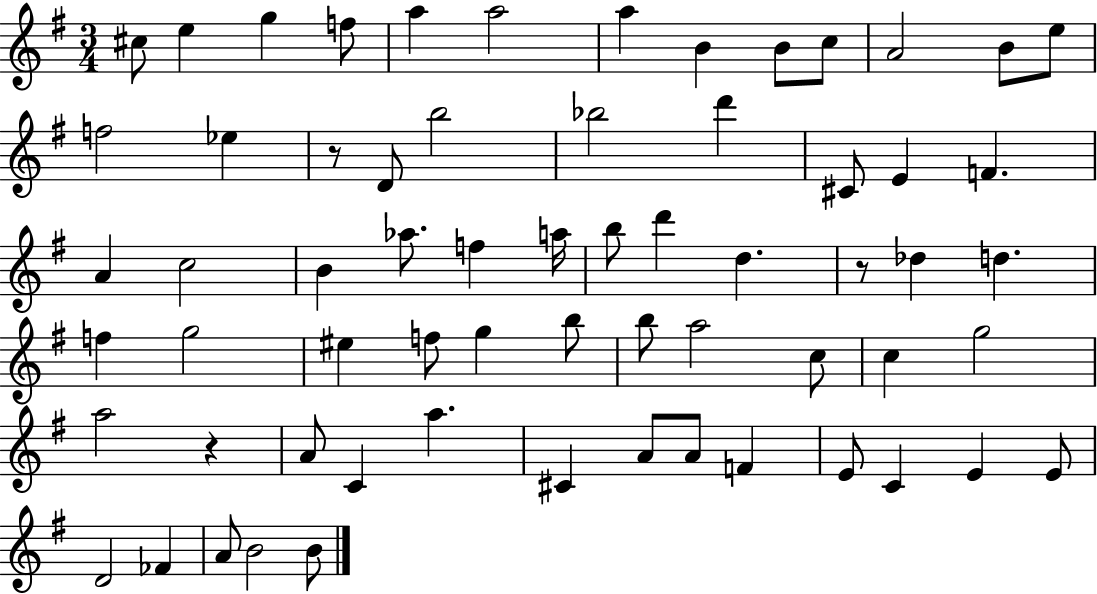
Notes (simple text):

C#5/e E5/q G5/q F5/e A5/q A5/h A5/q B4/q B4/e C5/e A4/h B4/e E5/e F5/h Eb5/q R/e D4/e B5/h Bb5/h D6/q C#4/e E4/q F4/q. A4/q C5/h B4/q Ab5/e. F5/q A5/s B5/e D6/q D5/q. R/e Db5/q D5/q. F5/q G5/h E#5/q F5/e G5/q B5/e B5/e A5/h C5/e C5/q G5/h A5/h R/q A4/e C4/q A5/q. C#4/q A4/e A4/e F4/q E4/e C4/q E4/q E4/e D4/h Fb4/q A4/e B4/h B4/e